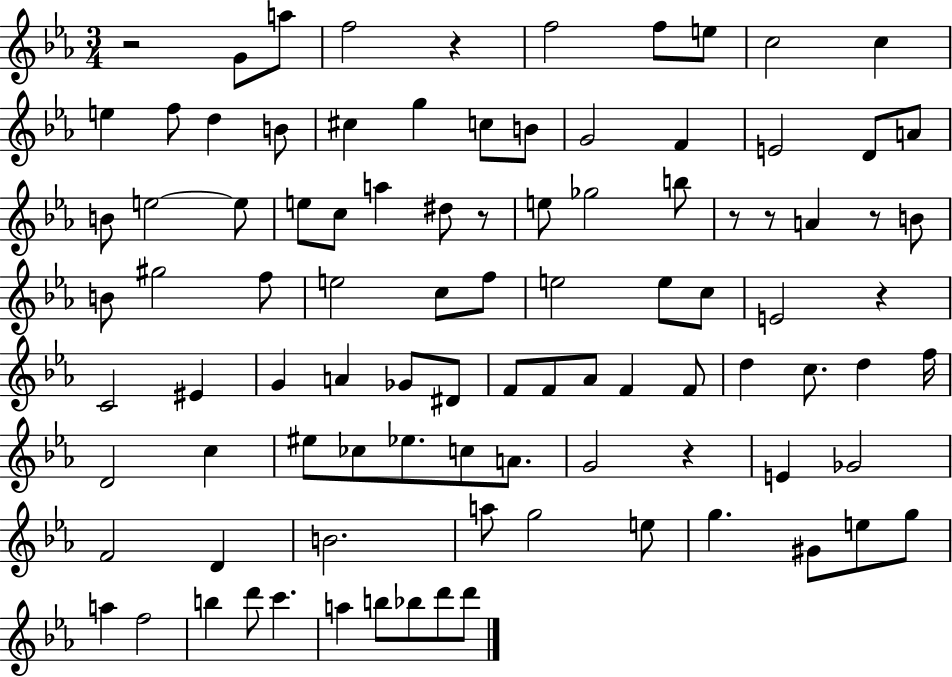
X:1
T:
M:3/4
L:1/8
K:Eb
z4 G =a | f4 z2 | f4 f =e | c4 c2 |
=e2 f d2 =B | ^c2 g2 =c =B | G4 F2 | =E4 D =A |
=B =e4- =e | =e c =a2 ^d z | =e _g4 =b | z z =A2 z =B |
=B ^g4 f | =e4 c f | =e4 =e c | =E4 z2 |
C4 ^E2 | G2 =A2 _G ^D | F F A F2 F | d2 c3/2 d2 f/2 |
D4 c2 | ^e _c _e3/2 =c =A3/2 | G4 z2 | =E2 _G4 |
F4 D2 | =B6 | =a g4 =e | g3 ^G =e =g |
=a2 f4 | =b2 d' c'3 | =a2 =b _b d' d' |]